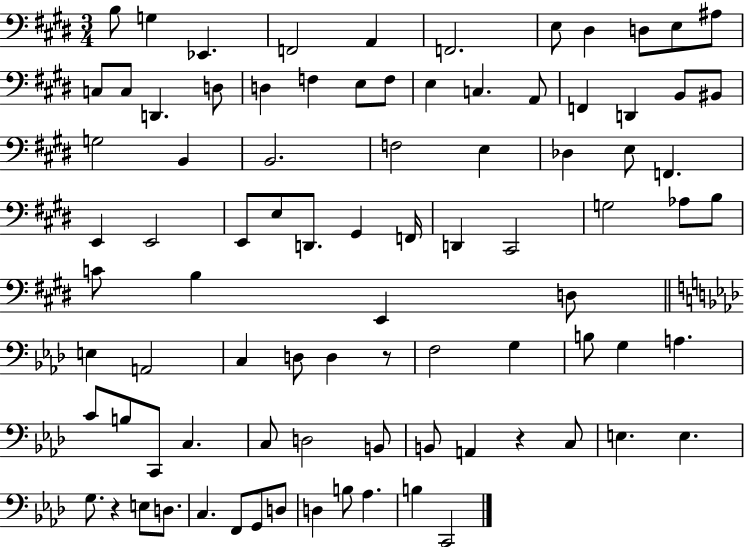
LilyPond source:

{
  \clef bass
  \numericTimeSignature
  \time 3/4
  \key e \major
  b8 g4 ees,4. | f,2 a,4 | f,2. | e8 dis4 d8 e8 ais8 | \break c8 c8 d,4. d8 | d4 f4 e8 f8 | e4 c4. a,8 | f,4 d,4 b,8 bis,8 | \break g2 b,4 | b,2. | f2 e4 | des4 e8 f,4. | \break e,4 e,2 | e,8 e8 d,8. gis,4 f,16 | d,4 cis,2 | g2 aes8 b8 | \break c'8 b4 e,4 d8 | \bar "||" \break \key aes \major e4 a,2 | c4 d8 d4 r8 | f2 g4 | b8 g4 a4. | \break c'8 b8 c,8 c4. | c8 d2 b,8 | b,8 a,4 r4 c8 | e4. e4. | \break g8. r4 e8 d8. | c4. f,8 g,8 d8 | d4 b8 aes4. | b4 c,2 | \break \bar "|."
}